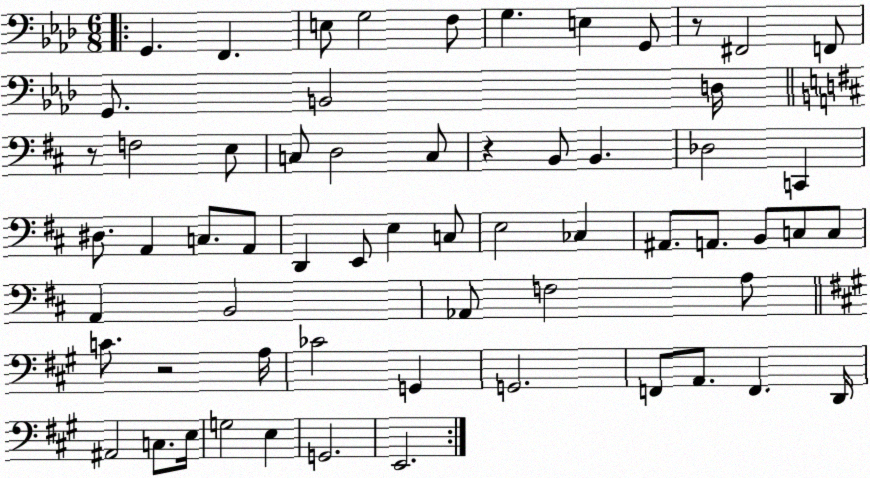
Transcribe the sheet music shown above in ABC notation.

X:1
T:
M:6/8
L:1/8
K:Ab clef=bass
|: G,,3 F,,3 | =E, G,4 F, | G,3 =E,2 G,, | z ^F,,4 =F,, |
G,,3/2 =B,,4 =D,/2 ||
K:Bm clef=bass
z =F,4 E, | =C, D,4 =C, | z2 B,, B,,3 | _D,4 =C,,2 |
^D,3/2 A,,2 =C,3/2 A,, | D,,2 E,, E,2 =C, | E,4 _C,2 | ^A,,3/2 =A,,3/2 B,, =C, =C, |
A,,2 B,,4 | _A,, =F,4 =A, ||
K:A clef=bass
=C3/2 z4 A,/2 | _C4 =G,,2 | =G,,6 | =F,, A,,3/2 =F,,3 D,,/2 |
^A,,4 =C,3/2 E,/2 | =G,4 E,2 | =G,,6 | E,,6 :|